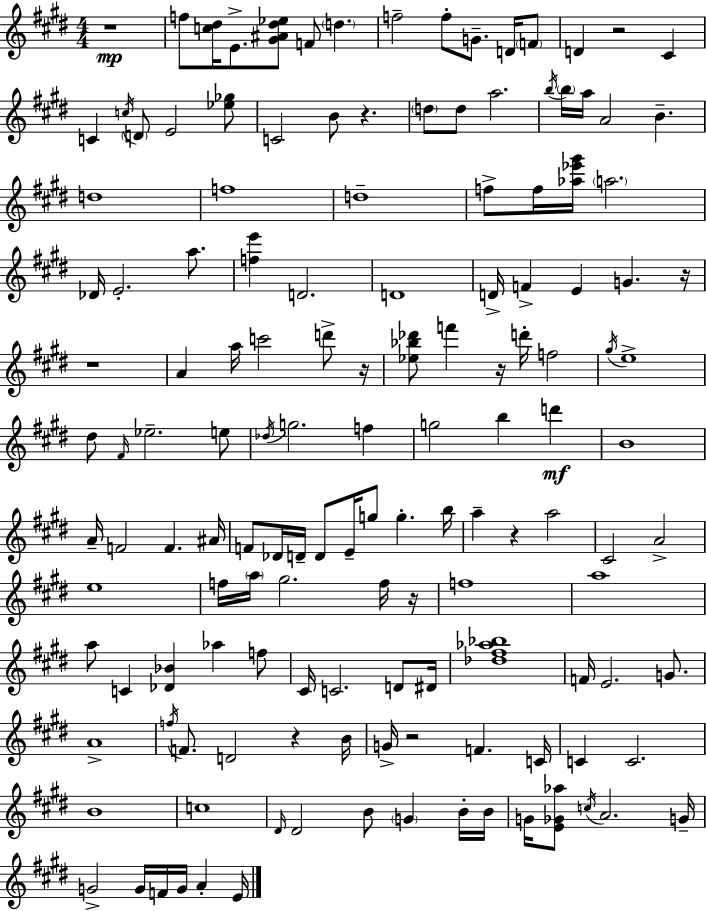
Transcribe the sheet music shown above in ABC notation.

X:1
T:
M:4/4
L:1/8
K:E
!mp!z8 | =f [=cd]/2 !accent!E3/2 [G^Ad_e] =F =d3 | !tenuto!=f4 .=f !tenuto!=G3/2 =D/2 =F | =D2 z4 C2 |
=C2 {/=c/2} =D E4 [_e_g] | =C4 B z3 | =d =d a6 | {/b/2} b/2 a/2 A4 !tenuto!B3 |
=d8 | =f8 | !tenuto!=d8 | !accent!=f =f/2 [_a_e'g']/2 =a6 |
_D/2 .E6 a3/2 | [=fe']2 =D6 | =D8 | !accent!=D/2 !accent!=F2 E2 =G3 z/2 |
z8 | A2 a/2 =c'4 !accent!=d' z/2 | [_e_b_d'] =f'2 z/2 .=d'/2 =f4 | {/g/2} !accent!e8 |
d {F/2} !tenuto!_e6 =e | {/_d/2} =g6 =f2 | =g4 b2 !mf!=d'2 | B8 |
!tenuto!A/2 =F4 =F3 ^A/2 | =F _D/2 !tenuto!=D/2 =D !tenuto!E/2 =g .=g3 b/2 | !tenuto!a2 z2 a4 | C4 !accent!A4 |
e8 | =f/2 a/2 g6 =f/2 z/2 | =f8 | a8 |
a =C2 [_D_B]2 _a2 =f | C/2 =C6 =D ^D/2 | [_df_a_b]8 | =F/2 E6 =G3/2 |
!accent!A8 | {/=f/2} =F3/2 =D4 z2 B/2 | !accent!=G/2 z4 =F3 =C/2 | =C2 =C6 |
B8 | =c8 | {D/2} D4 B =G2 .B/2 B/2 | =G/2 [E_G_a] {/=c/2} =A6 !tenuto!=G/2 |
!accent!=G4 =G/2 =F/2 =G/2 .A2 E/2 |]